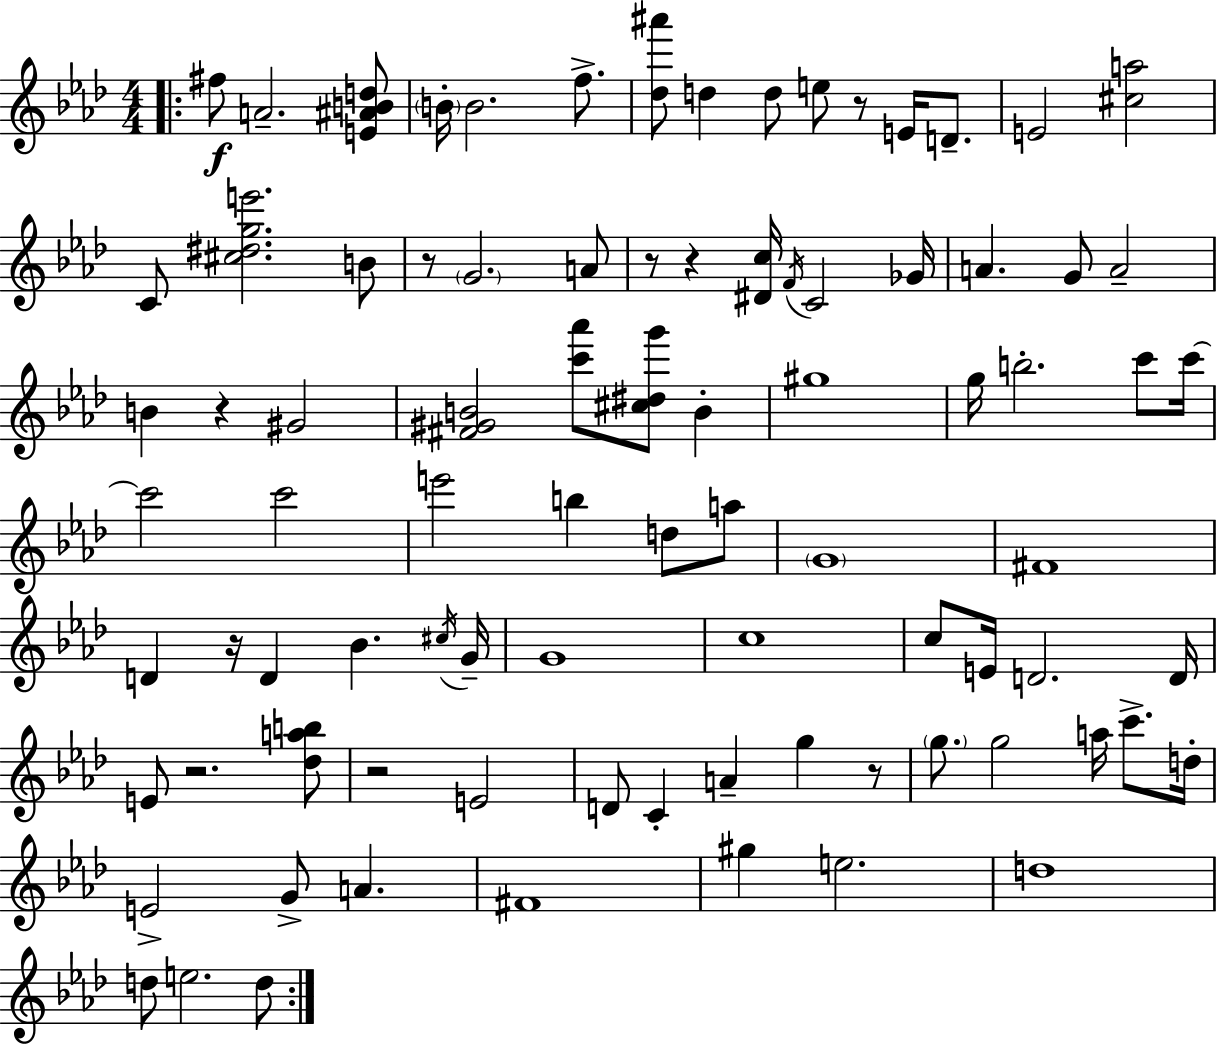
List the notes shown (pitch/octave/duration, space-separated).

F#5/e A4/h. [E4,A#4,B4,D5]/e B4/s B4/h. F5/e. [Db5,A#6]/e D5/q D5/e E5/e R/e E4/s D4/e. E4/h [C#5,A5]/h C4/e [C#5,D#5,G5,E6]/h. B4/e R/e G4/h. A4/e R/e R/q [D#4,C5]/s {F4/s} C4/h Gb4/s A4/q. G4/e A4/h B4/q R/q G#4/h [F#4,G#4,B4]/h [C6,Ab6]/e [C#5,D#5,G6]/e B4/q G#5/w G5/s B5/h. C6/e C6/s C6/h C6/h E6/h B5/q D5/e A5/e G4/w F#4/w D4/q R/s D4/q Bb4/q. {C#5/s} G4/s G4/w C5/w C5/e E4/s D4/h. D4/s E4/e R/h. [Db5,A5,B5]/e R/h E4/h D4/e C4/q A4/q G5/q R/e G5/e. G5/h A5/s C6/e. D5/s E4/h G4/e A4/q. F#4/w G#5/q E5/h. D5/w D5/e E5/h. D5/e